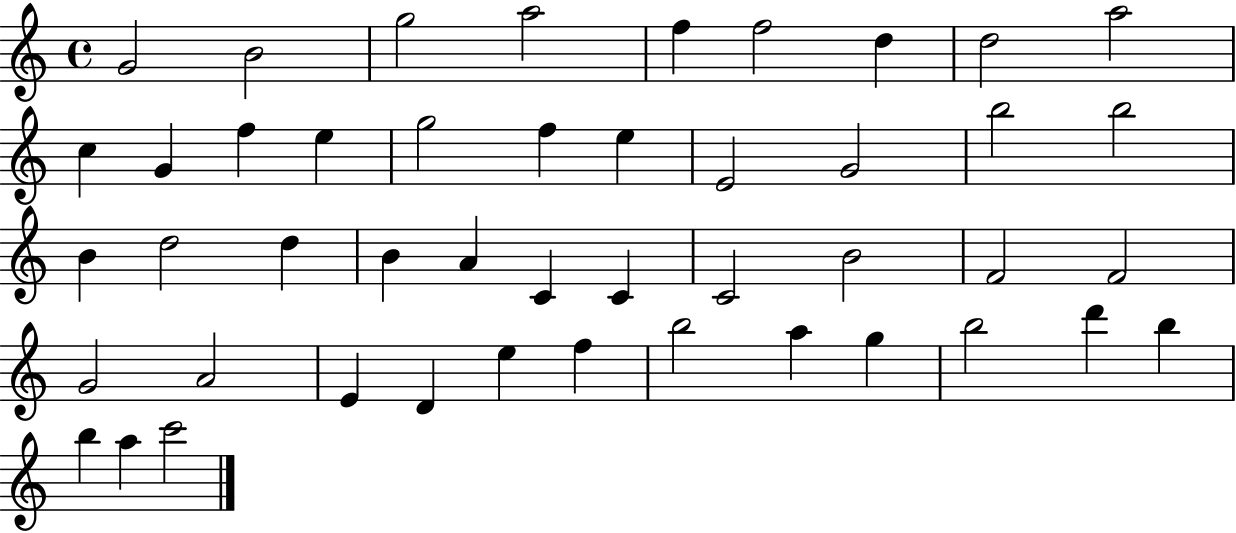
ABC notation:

X:1
T:
M:C
L:1/8
K:C
G4 B4 | g4 a4 | f2 f4 d2 | d4 a4 |
c2 G2 f2 e2 | g4 f2 e2 | E4 G4 | b4 b4 |
B2 d4 d2 | B2 A2 C2 C2 | C4 B4 | F4 F4 |
G4 A4 | E2 D2 e2 f2 | b4 a2 g2 | b4 d'2 b2 |
b2 a2 c'4 |]